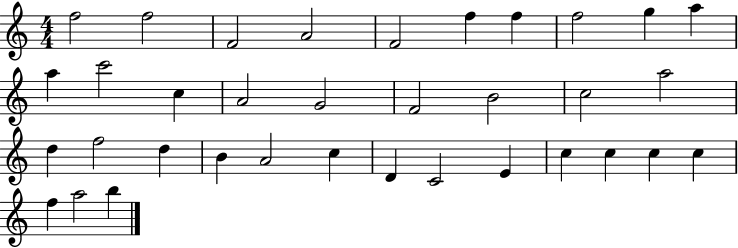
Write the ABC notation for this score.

X:1
T:
M:4/4
L:1/8
K:C
f4 f4 | F4 A4 | F4 f2 f2 | f4 g2 a2 |
a2 c'4 c2 | A4 G4 | F4 B4 | c4 a4 |
d2 f4 d2 | B2 A4 c2 | D2 C4 E2 | c2 c2 c2 c2 |
f2 a4 b2 |]